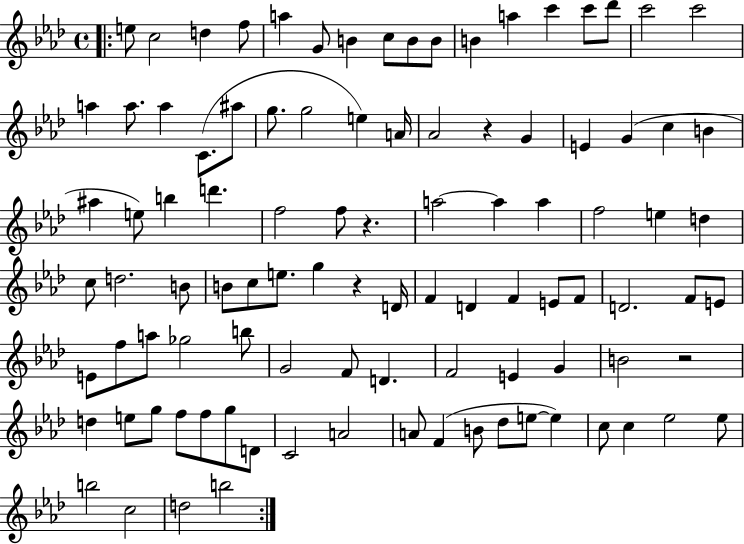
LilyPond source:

{
  \clef treble
  \time 4/4
  \defaultTimeSignature
  \key aes \major
  \repeat volta 2 { \bar ".|:" e''8 c''2 d''4 f''8 | a''4 g'8 b'4 c''8 b'8 b'8 | b'4 a''4 c'''4 c'''8 des'''8 | c'''2 c'''2 | \break a''4 a''8. a''4 c'8.( ais''8 | g''8. g''2 e''4) a'16 | aes'2 r4 g'4 | e'4 g'4( c''4 b'4 | \break ais''4 e''8) b''4 d'''4. | f''2 f''8 r4. | a''2~ a''4 a''4 | f''2 e''4 d''4 | \break c''8 d''2. b'8 | b'8 c''8 e''8. g''4 r4 d'16 | f'4 d'4 f'4 e'8 f'8 | d'2. f'8 e'8 | \break e'8 f''8 a''8 ges''2 b''8 | g'2 f'8 d'4. | f'2 e'4 g'4 | b'2 r2 | \break d''4 e''8 g''8 f''8 f''8 g''8 d'8 | c'2 a'2 | a'8 f'4( b'8 des''8 e''8~ e''4) | c''8 c''4 ees''2 ees''8 | \break b''2 c''2 | d''2 b''2 | }
}